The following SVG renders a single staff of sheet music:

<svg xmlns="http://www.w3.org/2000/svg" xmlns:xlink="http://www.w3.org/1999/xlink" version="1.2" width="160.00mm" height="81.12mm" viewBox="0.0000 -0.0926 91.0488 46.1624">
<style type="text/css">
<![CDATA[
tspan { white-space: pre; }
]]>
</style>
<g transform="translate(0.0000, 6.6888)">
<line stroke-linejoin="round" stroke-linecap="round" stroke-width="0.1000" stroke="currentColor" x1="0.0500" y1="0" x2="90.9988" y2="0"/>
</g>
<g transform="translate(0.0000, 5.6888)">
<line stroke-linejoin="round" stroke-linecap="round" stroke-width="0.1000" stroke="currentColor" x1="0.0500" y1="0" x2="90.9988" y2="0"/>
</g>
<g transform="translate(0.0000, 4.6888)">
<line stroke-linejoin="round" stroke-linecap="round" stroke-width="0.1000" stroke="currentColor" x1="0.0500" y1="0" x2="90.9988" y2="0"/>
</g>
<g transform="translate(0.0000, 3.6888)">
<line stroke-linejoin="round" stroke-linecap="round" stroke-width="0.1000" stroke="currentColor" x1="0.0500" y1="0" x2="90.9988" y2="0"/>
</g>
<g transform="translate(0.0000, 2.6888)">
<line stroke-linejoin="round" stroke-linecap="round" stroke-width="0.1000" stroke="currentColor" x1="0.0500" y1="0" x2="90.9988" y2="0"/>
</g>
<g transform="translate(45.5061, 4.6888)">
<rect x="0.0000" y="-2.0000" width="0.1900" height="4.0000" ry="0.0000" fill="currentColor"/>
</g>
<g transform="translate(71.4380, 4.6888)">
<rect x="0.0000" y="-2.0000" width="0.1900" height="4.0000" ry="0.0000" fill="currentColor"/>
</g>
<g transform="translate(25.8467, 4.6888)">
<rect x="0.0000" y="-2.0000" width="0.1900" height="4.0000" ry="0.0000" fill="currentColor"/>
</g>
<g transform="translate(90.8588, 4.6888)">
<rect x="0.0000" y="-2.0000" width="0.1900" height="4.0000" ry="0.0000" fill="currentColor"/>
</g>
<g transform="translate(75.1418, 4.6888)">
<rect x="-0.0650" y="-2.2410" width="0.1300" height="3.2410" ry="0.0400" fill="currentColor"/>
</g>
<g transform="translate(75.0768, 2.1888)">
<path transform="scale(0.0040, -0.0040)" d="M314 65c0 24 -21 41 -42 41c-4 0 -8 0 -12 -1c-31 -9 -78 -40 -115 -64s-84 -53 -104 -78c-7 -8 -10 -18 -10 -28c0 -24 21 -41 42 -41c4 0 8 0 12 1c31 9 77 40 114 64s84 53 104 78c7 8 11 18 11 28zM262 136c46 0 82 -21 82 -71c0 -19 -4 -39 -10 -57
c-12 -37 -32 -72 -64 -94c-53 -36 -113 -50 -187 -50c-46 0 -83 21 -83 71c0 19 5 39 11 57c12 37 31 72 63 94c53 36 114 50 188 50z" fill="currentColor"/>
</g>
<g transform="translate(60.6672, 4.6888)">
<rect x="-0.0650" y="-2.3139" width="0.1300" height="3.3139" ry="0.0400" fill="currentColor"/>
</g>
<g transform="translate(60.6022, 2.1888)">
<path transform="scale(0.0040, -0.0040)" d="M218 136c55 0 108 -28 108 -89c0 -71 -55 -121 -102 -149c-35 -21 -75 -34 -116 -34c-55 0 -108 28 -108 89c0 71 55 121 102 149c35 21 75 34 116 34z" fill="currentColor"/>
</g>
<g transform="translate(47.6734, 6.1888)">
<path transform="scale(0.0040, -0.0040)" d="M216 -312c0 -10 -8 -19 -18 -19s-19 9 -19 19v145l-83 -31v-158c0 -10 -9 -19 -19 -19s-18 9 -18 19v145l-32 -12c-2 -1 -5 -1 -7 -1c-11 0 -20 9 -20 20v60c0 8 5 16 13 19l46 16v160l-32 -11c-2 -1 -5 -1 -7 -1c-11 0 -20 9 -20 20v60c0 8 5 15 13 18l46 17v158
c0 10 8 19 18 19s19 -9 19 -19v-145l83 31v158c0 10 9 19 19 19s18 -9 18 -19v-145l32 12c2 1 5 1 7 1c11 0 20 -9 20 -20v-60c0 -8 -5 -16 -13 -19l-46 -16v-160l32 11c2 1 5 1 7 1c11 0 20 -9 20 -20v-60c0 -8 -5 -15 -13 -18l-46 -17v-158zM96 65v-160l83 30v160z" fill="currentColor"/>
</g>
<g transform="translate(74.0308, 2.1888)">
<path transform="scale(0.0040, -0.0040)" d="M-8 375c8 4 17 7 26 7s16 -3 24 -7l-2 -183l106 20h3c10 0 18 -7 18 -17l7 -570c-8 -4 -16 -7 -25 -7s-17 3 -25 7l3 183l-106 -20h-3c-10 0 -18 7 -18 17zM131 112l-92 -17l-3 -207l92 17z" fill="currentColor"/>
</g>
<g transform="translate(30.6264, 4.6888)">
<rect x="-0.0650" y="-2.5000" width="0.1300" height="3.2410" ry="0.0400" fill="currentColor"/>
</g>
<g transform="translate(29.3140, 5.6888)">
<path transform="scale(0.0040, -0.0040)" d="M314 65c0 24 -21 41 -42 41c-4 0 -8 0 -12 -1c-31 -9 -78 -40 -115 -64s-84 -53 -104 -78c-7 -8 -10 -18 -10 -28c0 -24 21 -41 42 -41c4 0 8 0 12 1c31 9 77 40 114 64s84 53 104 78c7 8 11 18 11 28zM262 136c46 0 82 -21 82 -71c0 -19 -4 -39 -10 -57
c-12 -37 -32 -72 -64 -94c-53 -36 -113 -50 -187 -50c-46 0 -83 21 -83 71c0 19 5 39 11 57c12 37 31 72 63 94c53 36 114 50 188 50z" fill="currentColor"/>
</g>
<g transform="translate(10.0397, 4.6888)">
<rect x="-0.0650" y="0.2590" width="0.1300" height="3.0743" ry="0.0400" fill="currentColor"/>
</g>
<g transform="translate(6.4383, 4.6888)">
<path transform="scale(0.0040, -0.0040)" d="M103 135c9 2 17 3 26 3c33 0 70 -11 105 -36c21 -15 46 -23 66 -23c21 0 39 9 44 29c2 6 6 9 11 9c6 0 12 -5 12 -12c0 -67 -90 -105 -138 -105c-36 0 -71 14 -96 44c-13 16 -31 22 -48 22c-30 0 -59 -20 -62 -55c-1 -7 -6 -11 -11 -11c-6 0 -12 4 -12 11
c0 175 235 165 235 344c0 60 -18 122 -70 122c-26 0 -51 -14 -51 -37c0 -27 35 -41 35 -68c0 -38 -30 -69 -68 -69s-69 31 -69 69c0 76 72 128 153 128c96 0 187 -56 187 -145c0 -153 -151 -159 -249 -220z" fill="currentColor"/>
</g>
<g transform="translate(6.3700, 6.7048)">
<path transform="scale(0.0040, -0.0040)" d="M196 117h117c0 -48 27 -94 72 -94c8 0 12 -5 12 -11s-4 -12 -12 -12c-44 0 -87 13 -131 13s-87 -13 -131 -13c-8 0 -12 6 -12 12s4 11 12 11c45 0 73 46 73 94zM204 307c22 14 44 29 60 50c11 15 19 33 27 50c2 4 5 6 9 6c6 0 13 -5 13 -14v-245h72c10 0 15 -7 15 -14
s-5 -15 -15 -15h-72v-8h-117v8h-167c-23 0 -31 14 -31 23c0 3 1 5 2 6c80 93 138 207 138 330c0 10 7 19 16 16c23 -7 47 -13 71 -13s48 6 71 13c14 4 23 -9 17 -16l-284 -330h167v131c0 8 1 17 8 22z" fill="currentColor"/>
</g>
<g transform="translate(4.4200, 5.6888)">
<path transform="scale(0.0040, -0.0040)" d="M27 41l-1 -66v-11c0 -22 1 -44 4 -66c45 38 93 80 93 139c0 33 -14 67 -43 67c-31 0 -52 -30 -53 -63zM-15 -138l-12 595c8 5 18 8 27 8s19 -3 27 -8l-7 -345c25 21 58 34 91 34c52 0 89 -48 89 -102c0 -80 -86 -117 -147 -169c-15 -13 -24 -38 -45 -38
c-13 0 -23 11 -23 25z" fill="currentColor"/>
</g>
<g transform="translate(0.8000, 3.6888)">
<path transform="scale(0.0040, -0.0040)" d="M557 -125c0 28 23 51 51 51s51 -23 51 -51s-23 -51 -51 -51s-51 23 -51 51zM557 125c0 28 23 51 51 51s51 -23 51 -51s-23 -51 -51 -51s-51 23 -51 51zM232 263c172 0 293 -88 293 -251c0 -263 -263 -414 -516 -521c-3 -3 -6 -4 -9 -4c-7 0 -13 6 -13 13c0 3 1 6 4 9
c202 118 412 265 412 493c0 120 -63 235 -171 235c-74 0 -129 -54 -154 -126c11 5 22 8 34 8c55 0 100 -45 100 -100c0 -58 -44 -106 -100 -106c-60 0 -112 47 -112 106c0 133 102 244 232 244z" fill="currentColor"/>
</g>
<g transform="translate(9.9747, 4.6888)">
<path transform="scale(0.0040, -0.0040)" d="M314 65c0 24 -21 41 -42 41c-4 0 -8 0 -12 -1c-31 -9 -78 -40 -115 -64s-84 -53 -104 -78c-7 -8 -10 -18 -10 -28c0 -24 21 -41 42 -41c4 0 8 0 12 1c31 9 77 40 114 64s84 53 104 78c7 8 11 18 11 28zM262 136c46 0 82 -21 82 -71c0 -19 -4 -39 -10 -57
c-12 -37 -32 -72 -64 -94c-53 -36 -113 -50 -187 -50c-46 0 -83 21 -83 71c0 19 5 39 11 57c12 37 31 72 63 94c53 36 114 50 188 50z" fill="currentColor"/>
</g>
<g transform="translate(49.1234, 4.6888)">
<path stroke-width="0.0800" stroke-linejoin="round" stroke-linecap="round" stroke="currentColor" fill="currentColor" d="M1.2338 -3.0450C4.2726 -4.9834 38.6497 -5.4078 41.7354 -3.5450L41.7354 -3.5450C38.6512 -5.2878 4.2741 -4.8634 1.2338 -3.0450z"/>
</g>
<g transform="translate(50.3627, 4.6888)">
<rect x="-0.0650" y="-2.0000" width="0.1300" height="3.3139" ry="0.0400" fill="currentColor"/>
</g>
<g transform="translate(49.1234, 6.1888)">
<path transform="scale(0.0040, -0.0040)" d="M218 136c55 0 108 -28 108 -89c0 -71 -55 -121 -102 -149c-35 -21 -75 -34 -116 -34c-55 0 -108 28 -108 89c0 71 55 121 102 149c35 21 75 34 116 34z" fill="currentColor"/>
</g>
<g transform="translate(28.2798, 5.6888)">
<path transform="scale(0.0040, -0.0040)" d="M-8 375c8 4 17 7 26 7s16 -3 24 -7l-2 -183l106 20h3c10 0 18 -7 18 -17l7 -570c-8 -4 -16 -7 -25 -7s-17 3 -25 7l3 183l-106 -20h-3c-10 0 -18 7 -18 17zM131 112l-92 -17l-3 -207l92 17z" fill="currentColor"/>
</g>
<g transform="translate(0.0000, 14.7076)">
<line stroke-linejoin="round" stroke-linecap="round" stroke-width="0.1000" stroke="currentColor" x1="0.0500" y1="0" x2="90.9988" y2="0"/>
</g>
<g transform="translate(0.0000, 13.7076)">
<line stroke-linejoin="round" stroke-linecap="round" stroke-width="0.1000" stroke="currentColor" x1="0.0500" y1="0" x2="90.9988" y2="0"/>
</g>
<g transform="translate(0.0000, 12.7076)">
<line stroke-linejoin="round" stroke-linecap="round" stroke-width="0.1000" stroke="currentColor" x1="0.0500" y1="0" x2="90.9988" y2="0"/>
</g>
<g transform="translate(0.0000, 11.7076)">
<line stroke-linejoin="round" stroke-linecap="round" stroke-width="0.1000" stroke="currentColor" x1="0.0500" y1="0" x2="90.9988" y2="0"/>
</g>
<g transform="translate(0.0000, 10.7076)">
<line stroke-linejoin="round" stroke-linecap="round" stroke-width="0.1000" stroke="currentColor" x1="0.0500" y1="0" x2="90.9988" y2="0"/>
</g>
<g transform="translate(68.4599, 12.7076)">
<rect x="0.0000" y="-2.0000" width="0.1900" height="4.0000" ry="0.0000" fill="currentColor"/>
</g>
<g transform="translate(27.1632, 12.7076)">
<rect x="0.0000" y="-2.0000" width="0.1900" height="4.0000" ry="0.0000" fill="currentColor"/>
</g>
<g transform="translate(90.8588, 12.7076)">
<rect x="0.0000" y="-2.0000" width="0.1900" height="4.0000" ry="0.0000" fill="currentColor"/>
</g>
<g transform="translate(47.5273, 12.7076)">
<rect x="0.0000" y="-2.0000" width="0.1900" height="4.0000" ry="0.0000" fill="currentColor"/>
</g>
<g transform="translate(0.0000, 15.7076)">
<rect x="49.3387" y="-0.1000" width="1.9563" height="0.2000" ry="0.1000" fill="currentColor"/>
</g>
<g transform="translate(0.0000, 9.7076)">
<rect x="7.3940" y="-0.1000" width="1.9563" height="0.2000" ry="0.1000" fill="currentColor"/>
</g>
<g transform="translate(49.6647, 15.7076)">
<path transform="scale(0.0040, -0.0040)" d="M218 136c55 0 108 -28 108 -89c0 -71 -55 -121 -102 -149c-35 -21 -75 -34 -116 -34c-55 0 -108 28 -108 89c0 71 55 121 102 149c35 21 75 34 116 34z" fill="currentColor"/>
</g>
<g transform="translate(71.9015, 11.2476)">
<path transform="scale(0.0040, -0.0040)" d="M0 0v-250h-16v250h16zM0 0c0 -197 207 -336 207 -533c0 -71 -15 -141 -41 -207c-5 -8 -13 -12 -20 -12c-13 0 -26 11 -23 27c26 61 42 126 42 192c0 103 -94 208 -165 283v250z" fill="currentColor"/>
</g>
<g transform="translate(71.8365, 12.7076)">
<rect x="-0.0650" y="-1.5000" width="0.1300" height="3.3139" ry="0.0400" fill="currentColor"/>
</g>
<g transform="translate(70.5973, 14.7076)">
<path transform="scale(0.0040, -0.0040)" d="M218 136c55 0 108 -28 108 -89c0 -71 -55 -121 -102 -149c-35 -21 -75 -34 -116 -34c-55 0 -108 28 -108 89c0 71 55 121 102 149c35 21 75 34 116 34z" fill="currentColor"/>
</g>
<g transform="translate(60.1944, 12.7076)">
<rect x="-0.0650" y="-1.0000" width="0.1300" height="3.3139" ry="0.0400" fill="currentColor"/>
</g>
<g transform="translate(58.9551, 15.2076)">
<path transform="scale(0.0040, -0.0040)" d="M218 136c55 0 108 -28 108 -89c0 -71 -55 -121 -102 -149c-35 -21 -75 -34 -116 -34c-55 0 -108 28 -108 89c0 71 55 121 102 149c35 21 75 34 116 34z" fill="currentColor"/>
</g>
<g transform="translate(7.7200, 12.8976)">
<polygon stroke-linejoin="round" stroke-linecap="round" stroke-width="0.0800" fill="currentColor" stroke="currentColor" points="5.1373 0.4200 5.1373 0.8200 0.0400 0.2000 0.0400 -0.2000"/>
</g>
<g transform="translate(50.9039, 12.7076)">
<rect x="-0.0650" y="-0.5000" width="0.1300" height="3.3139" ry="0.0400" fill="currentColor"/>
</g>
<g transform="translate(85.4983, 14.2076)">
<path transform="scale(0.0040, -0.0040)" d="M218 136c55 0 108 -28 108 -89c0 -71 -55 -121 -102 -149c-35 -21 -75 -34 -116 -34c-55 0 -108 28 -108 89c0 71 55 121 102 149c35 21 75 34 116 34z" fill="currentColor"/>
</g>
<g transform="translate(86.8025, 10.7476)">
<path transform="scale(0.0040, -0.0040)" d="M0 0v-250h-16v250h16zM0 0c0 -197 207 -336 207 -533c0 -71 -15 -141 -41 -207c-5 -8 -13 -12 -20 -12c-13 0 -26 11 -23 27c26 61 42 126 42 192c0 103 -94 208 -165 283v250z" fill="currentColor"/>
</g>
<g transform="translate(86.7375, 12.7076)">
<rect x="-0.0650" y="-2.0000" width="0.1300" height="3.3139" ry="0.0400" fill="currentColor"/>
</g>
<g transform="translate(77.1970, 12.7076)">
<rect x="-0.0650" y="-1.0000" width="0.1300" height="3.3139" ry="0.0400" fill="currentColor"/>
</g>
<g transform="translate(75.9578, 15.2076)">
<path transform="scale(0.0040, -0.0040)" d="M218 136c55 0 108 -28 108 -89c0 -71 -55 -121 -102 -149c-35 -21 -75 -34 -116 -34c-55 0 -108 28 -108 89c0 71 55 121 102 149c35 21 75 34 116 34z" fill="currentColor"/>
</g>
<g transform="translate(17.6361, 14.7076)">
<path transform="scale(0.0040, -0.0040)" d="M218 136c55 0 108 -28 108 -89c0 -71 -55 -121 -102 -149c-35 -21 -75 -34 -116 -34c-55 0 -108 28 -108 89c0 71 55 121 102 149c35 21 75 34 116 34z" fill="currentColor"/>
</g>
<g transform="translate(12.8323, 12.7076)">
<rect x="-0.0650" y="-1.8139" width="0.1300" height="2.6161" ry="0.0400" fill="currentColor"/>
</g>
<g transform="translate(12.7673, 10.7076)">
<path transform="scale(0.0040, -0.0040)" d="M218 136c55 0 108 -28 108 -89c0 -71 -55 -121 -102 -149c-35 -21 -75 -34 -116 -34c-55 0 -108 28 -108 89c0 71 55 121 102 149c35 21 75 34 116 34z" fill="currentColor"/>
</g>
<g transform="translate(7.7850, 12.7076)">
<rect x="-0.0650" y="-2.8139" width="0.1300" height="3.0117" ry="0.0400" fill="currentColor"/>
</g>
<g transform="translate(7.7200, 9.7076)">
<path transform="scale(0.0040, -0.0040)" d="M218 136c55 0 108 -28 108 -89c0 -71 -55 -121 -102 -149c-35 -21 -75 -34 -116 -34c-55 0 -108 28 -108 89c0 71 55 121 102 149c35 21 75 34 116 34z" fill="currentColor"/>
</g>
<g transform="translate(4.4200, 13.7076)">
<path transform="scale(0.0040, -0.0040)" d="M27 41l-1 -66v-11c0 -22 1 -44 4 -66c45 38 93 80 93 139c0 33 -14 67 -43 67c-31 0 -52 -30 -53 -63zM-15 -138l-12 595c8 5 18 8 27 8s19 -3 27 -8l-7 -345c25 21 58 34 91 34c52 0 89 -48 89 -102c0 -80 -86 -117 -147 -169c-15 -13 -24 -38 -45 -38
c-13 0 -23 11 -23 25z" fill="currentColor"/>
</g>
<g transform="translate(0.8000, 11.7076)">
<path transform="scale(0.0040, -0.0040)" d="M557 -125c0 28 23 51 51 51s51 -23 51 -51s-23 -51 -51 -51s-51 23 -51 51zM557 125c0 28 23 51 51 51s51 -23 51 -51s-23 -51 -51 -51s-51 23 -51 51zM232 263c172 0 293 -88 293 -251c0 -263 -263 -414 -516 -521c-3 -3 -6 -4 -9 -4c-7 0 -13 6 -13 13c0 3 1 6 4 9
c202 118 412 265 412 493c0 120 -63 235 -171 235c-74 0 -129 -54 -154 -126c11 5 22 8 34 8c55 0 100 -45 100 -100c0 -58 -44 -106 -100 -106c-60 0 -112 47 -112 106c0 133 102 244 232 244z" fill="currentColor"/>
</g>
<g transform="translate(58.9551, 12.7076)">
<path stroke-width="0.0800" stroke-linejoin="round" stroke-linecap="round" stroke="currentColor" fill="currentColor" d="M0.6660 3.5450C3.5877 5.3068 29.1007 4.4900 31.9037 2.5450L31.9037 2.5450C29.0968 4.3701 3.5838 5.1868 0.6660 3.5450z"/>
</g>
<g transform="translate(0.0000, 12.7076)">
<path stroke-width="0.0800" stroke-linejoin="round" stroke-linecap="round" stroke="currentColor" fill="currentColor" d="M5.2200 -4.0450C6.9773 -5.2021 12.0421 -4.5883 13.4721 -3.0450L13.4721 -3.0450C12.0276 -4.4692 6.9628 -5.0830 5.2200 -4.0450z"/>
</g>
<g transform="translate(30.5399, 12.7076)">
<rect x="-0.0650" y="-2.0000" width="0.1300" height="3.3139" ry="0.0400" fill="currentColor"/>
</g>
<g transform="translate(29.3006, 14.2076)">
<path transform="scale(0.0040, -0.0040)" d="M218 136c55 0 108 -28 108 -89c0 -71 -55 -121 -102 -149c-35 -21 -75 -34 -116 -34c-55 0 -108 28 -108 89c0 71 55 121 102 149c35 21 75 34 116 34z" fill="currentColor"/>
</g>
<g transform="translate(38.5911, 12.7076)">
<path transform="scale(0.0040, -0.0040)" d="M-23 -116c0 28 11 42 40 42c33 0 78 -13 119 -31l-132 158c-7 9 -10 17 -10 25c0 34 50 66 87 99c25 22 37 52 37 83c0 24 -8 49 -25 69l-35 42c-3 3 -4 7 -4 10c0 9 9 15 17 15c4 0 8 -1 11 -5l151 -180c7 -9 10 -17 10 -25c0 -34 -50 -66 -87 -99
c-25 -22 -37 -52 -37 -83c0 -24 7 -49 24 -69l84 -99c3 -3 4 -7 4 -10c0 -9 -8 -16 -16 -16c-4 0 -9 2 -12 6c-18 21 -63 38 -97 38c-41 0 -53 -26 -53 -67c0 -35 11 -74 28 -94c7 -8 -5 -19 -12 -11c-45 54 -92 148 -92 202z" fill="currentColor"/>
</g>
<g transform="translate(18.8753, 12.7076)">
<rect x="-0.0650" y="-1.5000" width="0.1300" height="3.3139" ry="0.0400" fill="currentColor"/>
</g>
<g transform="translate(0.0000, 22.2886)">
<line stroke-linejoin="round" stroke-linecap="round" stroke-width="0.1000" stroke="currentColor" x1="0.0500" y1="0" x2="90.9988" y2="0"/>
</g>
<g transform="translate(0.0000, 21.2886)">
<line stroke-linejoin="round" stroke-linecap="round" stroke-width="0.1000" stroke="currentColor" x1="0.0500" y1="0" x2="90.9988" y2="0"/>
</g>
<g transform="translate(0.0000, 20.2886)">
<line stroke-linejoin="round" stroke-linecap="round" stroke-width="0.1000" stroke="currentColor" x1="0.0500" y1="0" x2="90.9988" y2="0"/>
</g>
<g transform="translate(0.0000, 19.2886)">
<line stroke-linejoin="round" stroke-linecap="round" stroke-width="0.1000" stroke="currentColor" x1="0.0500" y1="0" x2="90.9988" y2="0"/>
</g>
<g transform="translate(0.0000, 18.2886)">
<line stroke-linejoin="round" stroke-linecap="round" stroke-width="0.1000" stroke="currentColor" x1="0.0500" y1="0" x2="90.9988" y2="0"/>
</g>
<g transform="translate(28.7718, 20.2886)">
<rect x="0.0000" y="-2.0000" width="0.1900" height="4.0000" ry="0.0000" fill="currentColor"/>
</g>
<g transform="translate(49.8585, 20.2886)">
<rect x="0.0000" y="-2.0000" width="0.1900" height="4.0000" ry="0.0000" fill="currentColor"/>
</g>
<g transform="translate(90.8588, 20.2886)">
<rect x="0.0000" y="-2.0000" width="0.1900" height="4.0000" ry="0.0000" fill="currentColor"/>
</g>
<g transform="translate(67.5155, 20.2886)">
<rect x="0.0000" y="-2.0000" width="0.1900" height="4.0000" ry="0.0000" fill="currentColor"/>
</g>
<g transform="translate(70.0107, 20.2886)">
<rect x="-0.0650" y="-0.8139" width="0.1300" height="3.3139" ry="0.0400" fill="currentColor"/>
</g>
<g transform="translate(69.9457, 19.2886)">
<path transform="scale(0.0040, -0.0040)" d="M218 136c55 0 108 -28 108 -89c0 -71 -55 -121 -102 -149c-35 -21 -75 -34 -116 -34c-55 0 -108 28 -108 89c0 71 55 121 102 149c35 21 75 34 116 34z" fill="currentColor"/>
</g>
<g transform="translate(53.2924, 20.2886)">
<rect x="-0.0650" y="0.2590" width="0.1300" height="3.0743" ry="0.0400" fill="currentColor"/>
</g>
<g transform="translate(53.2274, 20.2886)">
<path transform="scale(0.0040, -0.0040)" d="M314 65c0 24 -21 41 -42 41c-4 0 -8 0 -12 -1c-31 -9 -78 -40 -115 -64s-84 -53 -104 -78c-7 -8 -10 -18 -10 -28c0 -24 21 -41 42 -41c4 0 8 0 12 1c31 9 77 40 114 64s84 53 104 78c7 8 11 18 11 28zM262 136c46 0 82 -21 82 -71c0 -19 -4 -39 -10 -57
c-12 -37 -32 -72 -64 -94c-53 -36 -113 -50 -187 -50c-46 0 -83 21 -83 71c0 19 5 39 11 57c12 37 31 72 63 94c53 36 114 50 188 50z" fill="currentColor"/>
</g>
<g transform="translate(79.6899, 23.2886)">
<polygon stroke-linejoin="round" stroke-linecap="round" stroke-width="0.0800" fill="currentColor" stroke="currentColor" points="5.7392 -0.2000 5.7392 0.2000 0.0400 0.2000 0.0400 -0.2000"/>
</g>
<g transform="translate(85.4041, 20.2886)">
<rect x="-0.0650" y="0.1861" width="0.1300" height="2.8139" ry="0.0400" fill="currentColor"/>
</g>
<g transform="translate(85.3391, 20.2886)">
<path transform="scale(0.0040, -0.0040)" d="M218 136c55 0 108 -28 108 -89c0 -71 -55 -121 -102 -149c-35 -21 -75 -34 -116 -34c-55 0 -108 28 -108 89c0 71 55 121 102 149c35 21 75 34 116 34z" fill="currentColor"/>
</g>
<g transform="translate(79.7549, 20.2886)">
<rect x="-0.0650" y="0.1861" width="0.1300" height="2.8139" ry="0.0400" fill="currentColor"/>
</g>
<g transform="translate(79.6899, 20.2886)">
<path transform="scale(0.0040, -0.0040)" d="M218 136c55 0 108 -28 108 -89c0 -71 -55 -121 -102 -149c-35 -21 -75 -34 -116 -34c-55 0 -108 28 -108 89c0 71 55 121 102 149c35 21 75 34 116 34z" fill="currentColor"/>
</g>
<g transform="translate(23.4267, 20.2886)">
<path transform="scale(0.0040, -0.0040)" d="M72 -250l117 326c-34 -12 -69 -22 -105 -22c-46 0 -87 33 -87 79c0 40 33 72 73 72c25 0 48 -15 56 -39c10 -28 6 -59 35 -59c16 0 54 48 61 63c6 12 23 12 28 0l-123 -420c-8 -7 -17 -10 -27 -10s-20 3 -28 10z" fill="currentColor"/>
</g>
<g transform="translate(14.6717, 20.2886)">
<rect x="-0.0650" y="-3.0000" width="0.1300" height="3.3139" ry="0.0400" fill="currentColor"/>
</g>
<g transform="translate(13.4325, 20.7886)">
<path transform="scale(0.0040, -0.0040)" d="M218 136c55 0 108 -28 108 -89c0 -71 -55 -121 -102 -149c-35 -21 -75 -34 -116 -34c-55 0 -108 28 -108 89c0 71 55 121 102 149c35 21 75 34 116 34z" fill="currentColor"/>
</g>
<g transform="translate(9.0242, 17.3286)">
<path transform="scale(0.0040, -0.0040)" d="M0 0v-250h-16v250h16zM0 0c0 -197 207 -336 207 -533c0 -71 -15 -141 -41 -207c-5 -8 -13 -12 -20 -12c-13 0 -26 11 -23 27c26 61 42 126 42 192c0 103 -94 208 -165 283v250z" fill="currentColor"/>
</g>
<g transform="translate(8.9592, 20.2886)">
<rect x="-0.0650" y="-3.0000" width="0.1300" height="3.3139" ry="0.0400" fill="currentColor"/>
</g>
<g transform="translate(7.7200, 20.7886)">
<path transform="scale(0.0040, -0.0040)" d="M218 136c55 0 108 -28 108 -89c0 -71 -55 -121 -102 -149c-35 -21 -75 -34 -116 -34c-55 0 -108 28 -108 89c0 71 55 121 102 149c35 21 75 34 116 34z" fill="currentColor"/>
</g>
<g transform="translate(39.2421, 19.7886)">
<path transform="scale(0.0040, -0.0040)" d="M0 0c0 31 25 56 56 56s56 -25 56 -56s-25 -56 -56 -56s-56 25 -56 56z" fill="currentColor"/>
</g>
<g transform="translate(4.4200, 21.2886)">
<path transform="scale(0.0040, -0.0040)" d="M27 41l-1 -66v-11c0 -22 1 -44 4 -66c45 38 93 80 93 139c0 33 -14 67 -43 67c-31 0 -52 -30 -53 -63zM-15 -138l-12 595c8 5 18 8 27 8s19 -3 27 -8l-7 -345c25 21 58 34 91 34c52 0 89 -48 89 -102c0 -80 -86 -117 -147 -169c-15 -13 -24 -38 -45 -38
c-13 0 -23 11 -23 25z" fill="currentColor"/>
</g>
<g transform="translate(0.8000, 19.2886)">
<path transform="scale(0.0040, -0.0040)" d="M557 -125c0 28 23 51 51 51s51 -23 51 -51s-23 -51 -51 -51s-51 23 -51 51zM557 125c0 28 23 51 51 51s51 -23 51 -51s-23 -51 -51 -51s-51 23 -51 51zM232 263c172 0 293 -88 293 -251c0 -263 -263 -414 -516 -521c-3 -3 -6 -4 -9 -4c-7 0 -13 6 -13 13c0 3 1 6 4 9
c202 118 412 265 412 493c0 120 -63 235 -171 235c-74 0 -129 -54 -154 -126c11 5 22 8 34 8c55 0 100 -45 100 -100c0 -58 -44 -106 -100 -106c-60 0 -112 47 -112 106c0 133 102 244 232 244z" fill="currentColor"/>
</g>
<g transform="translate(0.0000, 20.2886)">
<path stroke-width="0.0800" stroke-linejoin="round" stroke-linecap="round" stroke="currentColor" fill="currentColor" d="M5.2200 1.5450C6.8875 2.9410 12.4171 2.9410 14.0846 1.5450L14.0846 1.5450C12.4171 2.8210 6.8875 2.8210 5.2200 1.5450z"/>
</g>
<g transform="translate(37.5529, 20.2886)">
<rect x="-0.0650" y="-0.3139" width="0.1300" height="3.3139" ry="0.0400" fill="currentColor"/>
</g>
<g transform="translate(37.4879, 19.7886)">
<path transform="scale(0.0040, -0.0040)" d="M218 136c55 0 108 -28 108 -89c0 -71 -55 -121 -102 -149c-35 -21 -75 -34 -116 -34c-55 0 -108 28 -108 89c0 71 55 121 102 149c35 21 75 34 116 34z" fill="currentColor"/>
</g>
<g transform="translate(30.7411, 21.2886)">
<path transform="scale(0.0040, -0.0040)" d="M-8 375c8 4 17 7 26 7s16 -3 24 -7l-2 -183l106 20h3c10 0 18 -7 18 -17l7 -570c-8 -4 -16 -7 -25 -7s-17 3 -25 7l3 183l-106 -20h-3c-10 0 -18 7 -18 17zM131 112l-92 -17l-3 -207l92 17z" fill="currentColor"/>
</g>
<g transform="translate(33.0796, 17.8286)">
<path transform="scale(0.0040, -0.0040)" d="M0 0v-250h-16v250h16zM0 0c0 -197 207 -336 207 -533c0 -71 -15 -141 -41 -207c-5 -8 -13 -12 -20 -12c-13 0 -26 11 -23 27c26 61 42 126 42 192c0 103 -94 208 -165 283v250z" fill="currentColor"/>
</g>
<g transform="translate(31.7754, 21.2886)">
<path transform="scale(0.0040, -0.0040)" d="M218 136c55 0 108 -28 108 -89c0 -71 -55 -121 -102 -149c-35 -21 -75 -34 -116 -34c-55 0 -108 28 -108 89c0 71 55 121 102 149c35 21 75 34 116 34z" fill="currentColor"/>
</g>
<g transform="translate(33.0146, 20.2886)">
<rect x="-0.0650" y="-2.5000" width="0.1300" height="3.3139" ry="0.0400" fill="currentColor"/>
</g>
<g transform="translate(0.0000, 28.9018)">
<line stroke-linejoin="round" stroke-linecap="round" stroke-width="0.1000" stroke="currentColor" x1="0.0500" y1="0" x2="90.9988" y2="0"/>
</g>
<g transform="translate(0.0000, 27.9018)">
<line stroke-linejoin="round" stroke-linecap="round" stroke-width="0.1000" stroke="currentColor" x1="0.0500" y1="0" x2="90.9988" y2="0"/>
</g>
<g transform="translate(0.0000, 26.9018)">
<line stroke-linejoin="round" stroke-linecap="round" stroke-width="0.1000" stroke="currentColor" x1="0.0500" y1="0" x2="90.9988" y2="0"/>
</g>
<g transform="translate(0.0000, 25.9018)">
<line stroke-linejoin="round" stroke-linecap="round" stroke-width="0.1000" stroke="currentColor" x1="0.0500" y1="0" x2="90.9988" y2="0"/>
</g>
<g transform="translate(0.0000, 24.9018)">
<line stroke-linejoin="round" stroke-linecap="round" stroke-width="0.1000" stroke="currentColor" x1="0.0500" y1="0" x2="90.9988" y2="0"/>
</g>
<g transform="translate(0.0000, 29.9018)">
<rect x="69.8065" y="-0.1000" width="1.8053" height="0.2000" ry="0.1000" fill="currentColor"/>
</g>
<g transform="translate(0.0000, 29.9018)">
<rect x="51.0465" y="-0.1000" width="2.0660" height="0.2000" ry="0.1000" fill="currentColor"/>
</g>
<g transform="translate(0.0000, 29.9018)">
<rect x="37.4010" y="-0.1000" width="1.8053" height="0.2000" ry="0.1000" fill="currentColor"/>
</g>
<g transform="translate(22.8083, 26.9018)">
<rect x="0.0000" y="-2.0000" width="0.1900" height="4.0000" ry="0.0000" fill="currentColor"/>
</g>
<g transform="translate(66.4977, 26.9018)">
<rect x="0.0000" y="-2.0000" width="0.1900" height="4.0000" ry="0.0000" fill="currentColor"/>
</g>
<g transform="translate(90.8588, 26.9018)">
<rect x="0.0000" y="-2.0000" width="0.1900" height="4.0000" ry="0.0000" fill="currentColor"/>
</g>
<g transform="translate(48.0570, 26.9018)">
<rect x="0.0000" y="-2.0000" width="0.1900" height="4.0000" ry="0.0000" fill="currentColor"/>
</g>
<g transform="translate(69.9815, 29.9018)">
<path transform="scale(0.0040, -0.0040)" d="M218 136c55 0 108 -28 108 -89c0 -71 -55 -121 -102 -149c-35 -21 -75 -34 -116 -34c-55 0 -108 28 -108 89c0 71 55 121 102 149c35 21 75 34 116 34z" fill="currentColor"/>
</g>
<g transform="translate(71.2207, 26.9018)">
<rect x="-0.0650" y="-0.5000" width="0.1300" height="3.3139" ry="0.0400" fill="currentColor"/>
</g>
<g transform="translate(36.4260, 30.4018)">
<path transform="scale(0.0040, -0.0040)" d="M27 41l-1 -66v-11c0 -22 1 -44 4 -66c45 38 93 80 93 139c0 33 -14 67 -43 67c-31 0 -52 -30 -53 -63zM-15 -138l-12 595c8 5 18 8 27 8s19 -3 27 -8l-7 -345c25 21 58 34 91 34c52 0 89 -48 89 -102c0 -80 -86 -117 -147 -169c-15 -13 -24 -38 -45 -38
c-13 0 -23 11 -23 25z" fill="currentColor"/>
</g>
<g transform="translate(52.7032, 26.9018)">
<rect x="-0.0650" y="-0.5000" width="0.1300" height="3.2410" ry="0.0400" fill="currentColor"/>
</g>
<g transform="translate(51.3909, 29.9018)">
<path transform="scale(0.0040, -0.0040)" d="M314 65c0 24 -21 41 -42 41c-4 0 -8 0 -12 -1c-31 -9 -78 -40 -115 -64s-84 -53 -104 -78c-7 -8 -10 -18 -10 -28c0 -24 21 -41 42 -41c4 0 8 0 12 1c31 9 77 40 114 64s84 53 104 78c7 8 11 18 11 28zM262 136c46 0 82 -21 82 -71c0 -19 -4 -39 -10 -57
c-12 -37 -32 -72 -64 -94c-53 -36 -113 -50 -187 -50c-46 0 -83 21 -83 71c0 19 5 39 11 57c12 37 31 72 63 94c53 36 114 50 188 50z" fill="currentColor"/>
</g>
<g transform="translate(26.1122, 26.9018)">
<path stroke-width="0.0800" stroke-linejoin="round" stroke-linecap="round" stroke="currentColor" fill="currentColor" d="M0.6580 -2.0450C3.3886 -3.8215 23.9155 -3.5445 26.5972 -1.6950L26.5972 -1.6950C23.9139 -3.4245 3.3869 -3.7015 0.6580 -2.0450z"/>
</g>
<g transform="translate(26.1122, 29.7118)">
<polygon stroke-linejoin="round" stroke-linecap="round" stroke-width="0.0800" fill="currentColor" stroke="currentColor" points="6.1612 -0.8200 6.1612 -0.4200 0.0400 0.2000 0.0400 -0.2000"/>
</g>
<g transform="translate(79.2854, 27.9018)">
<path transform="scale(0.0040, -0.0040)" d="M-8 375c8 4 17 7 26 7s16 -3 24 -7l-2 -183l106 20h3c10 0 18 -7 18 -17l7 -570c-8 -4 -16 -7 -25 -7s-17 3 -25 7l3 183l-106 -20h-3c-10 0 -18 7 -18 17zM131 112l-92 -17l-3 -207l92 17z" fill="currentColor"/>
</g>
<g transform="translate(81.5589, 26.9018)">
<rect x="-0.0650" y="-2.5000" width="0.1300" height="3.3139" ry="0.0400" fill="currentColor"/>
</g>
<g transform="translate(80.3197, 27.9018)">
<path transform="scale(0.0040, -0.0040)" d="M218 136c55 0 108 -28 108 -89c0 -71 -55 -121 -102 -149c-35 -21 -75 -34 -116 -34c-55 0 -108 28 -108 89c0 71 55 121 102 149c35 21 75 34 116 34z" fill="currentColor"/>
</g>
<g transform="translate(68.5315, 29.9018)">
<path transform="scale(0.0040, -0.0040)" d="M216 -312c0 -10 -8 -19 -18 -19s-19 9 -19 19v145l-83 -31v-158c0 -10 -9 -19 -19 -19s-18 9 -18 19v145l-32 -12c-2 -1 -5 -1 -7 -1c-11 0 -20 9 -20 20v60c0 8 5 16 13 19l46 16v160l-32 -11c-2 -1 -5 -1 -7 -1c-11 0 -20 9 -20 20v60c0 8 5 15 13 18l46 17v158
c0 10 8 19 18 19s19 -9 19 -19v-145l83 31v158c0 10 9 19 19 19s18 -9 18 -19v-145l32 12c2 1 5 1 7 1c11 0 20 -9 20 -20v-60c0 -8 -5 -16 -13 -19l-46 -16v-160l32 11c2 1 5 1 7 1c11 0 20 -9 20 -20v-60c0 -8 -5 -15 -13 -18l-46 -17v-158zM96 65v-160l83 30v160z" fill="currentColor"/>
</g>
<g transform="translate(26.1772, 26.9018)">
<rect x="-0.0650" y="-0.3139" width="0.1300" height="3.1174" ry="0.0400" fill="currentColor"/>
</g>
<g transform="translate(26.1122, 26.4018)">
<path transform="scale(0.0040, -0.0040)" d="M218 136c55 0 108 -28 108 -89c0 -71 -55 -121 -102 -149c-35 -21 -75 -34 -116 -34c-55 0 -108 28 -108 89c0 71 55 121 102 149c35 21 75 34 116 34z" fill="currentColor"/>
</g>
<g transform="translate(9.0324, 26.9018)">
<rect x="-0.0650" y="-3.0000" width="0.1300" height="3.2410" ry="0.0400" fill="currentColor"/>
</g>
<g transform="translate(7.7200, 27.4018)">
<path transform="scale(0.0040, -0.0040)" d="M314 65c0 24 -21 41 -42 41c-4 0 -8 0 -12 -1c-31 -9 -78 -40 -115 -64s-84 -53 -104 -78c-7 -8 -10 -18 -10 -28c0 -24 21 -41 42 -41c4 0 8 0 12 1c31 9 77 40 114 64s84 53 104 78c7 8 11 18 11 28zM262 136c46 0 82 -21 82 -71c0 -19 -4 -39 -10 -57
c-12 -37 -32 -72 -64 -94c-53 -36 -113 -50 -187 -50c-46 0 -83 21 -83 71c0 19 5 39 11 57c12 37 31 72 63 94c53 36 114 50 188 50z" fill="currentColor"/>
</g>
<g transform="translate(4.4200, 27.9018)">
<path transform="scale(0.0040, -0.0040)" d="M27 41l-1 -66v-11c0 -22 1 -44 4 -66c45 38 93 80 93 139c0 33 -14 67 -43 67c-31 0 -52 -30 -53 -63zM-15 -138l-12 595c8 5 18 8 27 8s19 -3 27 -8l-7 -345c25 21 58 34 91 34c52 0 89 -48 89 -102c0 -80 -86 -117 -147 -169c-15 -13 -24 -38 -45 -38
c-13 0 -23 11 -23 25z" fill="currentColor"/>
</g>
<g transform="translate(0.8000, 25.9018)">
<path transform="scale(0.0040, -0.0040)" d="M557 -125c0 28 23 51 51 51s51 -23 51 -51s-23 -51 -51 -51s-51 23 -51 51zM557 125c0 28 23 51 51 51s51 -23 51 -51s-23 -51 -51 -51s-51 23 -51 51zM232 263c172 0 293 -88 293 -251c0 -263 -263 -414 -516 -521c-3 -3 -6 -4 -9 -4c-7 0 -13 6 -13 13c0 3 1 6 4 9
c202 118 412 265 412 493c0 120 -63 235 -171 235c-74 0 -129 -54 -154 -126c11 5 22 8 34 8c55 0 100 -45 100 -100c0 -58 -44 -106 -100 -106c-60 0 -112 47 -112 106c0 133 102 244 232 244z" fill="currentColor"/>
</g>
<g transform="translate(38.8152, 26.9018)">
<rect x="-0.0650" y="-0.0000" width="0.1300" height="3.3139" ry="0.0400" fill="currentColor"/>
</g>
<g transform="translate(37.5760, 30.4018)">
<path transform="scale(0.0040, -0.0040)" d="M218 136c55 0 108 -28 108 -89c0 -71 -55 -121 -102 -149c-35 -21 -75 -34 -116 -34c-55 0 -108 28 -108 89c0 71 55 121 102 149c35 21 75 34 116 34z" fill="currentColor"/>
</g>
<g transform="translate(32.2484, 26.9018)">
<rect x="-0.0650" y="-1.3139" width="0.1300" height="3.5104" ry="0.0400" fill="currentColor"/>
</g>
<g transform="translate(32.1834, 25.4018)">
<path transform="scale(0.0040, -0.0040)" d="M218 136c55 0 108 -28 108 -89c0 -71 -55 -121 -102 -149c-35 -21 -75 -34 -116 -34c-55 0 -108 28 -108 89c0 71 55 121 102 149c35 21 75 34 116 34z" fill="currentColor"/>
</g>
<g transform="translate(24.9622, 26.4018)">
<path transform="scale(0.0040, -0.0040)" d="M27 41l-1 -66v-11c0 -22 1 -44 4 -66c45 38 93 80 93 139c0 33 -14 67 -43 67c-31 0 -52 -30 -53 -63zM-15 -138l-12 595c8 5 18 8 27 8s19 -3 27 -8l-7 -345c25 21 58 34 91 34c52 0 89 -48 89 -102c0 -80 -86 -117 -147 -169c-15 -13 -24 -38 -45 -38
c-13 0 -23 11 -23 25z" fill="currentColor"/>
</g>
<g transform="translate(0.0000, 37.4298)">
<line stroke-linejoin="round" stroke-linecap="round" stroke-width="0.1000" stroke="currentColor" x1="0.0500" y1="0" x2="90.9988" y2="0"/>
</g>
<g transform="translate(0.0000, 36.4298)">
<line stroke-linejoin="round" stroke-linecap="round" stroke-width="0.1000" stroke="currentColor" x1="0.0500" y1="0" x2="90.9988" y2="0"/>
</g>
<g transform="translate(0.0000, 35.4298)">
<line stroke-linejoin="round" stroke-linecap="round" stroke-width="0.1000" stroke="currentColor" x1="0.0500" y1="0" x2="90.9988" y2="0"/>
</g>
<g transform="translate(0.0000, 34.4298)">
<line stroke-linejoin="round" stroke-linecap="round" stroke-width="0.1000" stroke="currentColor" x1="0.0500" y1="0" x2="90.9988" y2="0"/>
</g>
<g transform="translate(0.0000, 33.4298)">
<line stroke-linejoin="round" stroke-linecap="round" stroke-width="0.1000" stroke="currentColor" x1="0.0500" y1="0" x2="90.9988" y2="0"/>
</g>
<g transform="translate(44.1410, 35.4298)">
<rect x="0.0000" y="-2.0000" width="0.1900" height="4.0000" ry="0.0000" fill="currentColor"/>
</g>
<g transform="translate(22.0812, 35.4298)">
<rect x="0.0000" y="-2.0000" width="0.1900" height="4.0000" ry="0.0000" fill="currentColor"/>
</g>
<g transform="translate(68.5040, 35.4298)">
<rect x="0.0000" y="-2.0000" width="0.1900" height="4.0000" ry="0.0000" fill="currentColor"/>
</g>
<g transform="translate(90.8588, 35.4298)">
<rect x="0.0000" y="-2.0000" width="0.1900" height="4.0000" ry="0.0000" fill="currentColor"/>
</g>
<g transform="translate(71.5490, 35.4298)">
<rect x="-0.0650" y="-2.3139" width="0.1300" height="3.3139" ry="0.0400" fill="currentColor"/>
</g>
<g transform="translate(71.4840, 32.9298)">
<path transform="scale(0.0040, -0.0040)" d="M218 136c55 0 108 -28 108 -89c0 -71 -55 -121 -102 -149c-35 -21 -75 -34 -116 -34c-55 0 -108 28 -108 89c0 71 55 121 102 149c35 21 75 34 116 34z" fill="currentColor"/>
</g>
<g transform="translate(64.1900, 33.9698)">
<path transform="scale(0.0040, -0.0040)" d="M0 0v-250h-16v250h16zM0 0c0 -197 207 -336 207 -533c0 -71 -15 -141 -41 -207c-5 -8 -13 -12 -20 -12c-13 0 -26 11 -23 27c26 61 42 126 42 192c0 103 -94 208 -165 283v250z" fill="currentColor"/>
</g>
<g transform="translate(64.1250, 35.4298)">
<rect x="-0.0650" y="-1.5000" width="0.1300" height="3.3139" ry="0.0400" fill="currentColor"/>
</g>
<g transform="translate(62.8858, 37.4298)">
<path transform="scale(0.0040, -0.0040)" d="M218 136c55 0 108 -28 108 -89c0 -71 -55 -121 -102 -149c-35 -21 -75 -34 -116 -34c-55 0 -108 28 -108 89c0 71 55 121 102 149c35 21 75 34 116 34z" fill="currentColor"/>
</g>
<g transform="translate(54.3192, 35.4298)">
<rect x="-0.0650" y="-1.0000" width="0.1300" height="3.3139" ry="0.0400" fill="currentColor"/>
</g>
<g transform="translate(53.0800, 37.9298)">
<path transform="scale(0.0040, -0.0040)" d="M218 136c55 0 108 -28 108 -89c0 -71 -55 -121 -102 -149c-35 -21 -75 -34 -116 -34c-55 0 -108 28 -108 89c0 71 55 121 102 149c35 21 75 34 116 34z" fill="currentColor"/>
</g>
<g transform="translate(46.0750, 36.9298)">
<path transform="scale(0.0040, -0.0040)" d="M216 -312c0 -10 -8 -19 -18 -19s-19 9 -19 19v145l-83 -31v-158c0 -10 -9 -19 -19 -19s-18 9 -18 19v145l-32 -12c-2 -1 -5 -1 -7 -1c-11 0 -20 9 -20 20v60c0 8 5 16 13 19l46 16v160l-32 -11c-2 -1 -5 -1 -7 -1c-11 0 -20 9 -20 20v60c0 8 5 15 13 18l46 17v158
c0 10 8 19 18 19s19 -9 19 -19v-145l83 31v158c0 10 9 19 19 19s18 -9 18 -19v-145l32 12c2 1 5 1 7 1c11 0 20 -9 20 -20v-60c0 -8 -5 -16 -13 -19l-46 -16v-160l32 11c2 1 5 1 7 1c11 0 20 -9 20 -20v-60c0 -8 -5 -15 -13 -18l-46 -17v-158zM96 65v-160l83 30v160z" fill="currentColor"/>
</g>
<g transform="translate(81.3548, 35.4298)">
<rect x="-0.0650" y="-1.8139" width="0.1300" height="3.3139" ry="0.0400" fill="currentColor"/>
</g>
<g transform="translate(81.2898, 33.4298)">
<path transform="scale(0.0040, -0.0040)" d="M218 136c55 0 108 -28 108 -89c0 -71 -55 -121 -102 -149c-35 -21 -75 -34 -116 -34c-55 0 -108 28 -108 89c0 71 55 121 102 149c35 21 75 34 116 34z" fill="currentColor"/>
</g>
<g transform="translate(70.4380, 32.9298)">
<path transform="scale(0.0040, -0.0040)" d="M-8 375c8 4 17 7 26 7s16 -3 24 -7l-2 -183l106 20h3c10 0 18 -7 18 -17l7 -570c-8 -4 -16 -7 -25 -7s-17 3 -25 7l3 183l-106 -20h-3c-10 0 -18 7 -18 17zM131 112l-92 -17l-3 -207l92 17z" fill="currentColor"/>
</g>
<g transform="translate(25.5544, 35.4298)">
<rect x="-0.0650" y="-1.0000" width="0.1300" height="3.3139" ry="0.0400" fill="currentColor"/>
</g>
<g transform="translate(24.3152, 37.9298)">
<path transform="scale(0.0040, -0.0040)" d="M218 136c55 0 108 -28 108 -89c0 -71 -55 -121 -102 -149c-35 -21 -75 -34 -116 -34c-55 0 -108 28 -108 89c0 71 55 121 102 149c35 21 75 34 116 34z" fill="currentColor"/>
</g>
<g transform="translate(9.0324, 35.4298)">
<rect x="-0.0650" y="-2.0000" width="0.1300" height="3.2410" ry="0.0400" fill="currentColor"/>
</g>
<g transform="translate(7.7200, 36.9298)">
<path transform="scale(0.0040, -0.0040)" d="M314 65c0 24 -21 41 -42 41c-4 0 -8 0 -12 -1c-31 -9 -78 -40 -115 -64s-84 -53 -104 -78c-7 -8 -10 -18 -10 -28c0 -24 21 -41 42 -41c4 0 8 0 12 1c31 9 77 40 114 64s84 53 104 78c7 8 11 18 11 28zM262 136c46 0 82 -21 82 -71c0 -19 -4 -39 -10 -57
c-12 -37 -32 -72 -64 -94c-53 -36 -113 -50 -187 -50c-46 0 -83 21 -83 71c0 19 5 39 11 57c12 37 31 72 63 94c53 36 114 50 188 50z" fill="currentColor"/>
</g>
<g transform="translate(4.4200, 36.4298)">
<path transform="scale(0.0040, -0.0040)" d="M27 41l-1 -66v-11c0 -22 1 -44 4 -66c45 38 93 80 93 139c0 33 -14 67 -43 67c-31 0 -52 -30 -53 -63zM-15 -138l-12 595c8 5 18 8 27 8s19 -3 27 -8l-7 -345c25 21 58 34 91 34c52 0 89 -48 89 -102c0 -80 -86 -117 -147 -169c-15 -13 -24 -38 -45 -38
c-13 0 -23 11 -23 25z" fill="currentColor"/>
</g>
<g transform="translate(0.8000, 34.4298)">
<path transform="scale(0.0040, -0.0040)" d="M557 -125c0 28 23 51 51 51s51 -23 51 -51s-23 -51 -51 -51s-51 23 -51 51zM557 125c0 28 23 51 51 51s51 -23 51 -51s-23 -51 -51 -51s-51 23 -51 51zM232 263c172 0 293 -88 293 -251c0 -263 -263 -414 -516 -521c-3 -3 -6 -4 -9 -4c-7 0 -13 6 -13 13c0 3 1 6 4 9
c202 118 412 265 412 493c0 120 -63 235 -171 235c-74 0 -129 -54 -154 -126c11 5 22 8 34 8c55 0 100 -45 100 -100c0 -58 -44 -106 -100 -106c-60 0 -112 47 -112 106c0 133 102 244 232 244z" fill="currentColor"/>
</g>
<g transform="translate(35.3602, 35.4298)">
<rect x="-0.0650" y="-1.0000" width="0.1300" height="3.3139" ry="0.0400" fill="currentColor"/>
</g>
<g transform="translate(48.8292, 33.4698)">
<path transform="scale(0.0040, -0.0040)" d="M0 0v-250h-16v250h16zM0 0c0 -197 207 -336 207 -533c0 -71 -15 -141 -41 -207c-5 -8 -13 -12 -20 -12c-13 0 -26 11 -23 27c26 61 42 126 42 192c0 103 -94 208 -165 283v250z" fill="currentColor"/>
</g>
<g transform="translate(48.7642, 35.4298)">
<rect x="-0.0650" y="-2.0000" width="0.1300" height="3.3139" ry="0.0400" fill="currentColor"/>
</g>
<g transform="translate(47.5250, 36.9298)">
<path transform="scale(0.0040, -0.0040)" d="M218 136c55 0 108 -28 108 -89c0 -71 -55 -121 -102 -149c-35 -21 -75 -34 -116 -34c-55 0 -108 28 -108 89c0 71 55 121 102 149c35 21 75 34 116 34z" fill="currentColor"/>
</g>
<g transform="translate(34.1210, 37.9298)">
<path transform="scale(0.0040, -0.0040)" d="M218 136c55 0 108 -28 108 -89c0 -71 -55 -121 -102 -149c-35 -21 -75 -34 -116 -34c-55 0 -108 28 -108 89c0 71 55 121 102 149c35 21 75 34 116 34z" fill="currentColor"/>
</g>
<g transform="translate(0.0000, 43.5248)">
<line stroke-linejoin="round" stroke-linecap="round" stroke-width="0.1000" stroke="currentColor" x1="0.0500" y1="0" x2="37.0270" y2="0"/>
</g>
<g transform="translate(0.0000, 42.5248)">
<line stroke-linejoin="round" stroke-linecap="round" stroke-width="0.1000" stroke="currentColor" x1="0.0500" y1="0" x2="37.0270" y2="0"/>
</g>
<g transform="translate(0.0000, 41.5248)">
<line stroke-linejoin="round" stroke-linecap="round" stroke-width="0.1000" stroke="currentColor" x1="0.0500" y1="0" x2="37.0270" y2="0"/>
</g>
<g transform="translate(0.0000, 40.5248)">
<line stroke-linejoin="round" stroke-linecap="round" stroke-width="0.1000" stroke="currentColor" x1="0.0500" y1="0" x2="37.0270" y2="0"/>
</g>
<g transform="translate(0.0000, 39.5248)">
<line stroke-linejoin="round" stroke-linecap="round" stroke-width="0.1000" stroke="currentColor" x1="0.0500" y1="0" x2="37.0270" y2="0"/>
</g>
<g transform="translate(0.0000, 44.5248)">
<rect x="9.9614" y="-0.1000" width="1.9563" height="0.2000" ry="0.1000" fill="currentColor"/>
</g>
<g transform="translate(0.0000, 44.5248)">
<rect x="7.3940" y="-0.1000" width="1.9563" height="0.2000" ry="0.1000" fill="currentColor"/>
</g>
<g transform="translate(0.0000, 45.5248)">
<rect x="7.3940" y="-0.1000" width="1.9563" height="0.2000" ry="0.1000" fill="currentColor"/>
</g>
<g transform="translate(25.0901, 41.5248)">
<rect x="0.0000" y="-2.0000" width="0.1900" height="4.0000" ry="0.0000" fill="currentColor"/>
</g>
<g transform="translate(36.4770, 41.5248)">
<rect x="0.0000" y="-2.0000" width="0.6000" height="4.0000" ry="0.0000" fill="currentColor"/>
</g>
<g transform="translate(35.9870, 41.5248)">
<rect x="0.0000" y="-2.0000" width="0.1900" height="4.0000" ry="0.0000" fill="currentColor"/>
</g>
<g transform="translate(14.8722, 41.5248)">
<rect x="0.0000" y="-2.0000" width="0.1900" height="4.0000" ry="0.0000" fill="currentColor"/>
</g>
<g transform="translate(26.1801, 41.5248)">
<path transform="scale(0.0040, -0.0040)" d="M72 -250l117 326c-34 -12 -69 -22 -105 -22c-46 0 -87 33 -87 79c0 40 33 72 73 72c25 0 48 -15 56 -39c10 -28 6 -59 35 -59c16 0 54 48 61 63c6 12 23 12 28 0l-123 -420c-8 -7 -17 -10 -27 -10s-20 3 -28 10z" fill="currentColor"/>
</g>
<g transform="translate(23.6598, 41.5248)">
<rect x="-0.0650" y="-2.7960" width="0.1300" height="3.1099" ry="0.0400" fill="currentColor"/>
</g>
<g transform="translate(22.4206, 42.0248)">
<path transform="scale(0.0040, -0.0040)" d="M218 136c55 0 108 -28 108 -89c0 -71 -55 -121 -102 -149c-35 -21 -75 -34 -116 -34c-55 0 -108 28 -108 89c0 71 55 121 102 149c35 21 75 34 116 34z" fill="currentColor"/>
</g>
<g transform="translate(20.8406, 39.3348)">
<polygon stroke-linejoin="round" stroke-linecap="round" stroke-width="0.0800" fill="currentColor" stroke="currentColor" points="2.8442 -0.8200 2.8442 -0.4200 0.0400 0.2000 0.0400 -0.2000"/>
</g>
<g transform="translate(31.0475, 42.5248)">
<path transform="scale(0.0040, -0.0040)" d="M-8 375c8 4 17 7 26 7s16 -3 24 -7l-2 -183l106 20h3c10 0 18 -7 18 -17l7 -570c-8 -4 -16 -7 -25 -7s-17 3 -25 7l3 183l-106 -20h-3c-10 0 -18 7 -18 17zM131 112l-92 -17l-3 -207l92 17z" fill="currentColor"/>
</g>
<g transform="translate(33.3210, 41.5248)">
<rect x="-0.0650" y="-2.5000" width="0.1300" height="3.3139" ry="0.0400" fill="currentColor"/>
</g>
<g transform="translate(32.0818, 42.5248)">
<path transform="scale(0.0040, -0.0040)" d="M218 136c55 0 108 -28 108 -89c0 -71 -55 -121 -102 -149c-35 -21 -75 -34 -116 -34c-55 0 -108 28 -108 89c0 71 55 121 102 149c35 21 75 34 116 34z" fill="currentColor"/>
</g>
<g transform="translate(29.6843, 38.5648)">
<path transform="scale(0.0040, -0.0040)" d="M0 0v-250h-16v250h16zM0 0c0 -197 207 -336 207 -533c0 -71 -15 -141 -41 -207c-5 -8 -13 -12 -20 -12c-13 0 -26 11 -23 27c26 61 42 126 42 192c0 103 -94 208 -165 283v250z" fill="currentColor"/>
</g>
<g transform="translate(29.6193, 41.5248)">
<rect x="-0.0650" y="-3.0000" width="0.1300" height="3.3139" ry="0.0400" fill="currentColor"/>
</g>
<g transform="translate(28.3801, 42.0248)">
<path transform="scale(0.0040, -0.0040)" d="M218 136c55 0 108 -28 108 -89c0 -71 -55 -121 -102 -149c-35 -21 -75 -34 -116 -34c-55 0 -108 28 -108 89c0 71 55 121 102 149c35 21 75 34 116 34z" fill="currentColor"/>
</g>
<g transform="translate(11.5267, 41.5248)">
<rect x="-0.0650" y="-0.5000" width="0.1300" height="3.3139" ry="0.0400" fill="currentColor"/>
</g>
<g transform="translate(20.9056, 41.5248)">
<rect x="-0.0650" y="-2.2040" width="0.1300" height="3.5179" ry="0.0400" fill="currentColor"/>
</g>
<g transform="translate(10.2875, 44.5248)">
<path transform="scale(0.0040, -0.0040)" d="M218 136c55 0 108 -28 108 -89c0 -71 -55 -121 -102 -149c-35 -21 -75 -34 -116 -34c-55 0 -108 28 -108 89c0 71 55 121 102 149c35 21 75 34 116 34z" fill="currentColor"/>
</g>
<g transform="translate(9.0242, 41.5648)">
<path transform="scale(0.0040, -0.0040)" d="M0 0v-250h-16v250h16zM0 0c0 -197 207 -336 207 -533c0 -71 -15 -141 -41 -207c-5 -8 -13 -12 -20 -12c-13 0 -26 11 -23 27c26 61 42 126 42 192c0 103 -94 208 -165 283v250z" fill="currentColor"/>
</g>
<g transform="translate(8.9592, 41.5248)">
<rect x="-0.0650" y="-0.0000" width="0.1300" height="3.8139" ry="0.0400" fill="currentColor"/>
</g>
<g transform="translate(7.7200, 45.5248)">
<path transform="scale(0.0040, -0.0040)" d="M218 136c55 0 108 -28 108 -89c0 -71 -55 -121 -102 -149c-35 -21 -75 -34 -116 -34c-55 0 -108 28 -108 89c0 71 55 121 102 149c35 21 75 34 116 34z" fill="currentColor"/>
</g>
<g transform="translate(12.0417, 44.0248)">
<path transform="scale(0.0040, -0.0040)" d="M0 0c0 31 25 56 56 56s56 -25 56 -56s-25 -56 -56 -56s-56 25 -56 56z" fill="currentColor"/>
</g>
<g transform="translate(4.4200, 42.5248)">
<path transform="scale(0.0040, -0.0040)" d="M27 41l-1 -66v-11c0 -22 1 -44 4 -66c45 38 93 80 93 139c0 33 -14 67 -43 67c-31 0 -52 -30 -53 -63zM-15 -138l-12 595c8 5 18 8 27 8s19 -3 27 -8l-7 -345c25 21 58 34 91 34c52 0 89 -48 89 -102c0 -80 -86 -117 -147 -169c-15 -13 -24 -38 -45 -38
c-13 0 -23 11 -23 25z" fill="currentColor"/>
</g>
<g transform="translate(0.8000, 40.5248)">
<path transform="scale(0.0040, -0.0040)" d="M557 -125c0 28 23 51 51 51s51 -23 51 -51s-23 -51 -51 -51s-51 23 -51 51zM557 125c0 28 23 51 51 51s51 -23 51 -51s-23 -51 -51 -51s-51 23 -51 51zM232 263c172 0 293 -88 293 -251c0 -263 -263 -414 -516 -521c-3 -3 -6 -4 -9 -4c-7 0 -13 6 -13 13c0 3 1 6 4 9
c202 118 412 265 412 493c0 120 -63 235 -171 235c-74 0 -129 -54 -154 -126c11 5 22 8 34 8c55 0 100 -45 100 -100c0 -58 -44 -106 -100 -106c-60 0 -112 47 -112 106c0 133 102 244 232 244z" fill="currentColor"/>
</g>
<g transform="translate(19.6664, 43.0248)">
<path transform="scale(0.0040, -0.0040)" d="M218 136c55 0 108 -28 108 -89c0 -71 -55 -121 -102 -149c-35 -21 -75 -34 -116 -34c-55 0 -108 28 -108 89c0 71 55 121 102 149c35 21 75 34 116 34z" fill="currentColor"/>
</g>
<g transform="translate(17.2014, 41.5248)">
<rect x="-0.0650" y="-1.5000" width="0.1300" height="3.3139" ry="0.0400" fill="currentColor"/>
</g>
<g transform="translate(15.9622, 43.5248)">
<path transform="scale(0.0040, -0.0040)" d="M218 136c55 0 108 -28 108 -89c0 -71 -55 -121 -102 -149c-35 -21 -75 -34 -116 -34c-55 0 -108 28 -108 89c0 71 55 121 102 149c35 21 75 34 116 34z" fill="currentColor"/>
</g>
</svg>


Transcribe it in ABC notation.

X:1
T:
M:2/4
L:1/8
K:F clef=bass
D,4 | =B,,4 | (^A,,2 B,2 | =B,4 |
C A,) G,,2 | A,,2 z2 | E,,2 (F,,2 | G,, F,,2 A,, |
C, C,2) z | =B,, E,3 | D,4 | F,2 D, D, |
C,4 | (_E, G, _D,,2 | E,,4) | ^E,,2 =B,,2 |
A,,4 | F,,2 F,,2 | ^A,, F,,2 G,, | =B,2 A,2 |
C,, E,,3 | G,,2 A,, C, | z C, =B,,2 |]